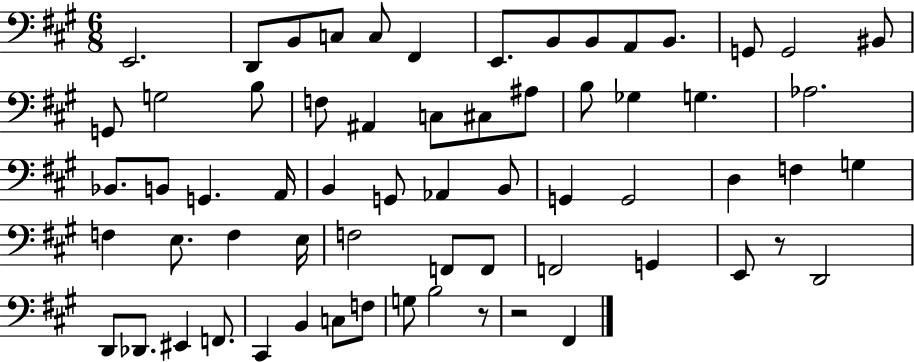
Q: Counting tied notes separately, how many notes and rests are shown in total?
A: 64